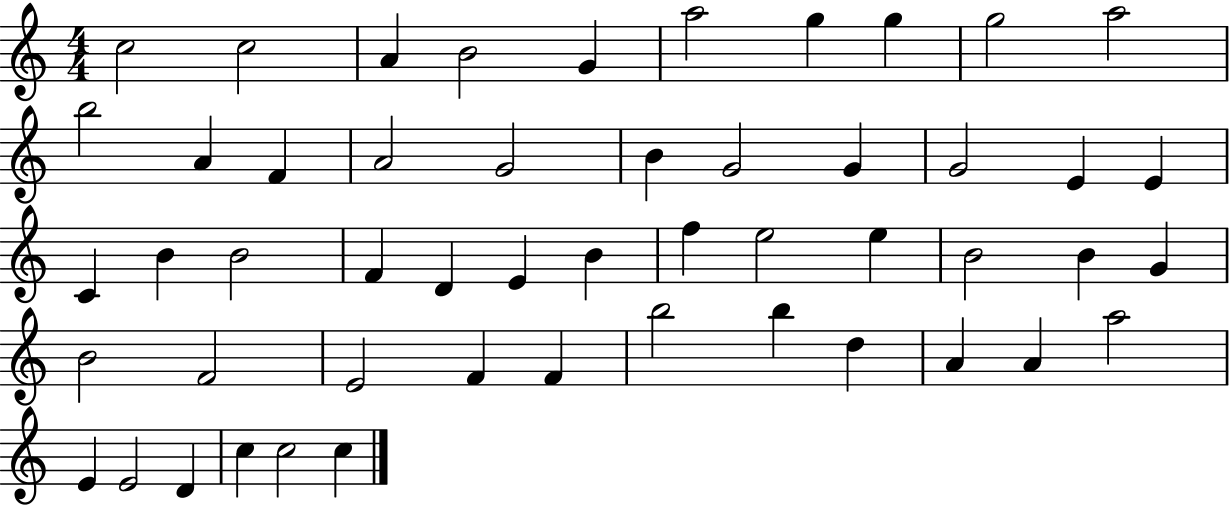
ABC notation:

X:1
T:
M:4/4
L:1/8
K:C
c4 c4 | A2 B4 G2 | a4 g2 g2 | g4 a4 |
b4 A2 F2 | A4 G4 | B2 G4 G2 | G4 E2 E2 |
C2 B2 B4 | F2 D2 E2 B2 | f2 e4 e2 | B4 B2 G2 |
B4 F4 | E4 F2 F2 | b4 b2 d2 | A2 A2 a4 |
E2 E4 D2 | c2 c4 c2 |]